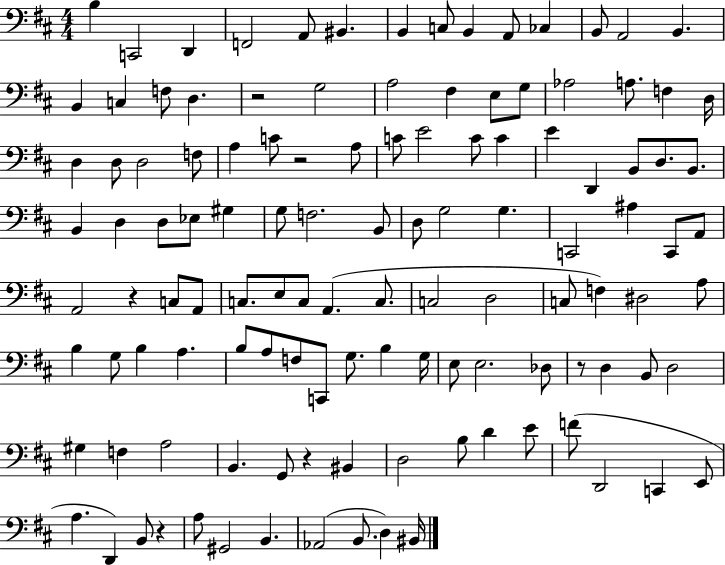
{
  \clef bass
  \numericTimeSignature
  \time 4/4
  \key d \major
  b4 c,2 d,4 | f,2 a,8 bis,4. | b,4 c8 b,4 a,8 ces4 | b,8 a,2 b,4. | \break b,4 c4 f8 d4. | r2 g2 | a2 fis4 e8 g8 | aes2 a8. f4 d16 | \break d4 d8 d2 f8 | a4 c'8 r2 a8 | c'8 e'2 c'8 c'4 | e'4 d,4 b,8 d8. b,8. | \break b,4 d4 d8 ees8 gis4 | g8 f2. b,8 | d8 g2 g4. | c,2 ais4 c,8 a,8 | \break a,2 r4 c8 a,8 | c8. e8 c8 a,4.( c8. | c2 d2 | c8 f4) dis2 a8 | \break b4 g8 b4 a4. | b8 a8 f8 c,8 g8. b4 g16 | e8 e2. des8 | r8 d4 b,8 d2 | \break gis4 f4 a2 | b,4. g,8 r4 bis,4 | d2 b8 d'4 e'8 | f'8( d,2 c,4 e,8 | \break a4. d,4) b,8 r4 | a8 gis,2 b,4. | aes,2( b,8. d4) bis,16 | \bar "|."
}